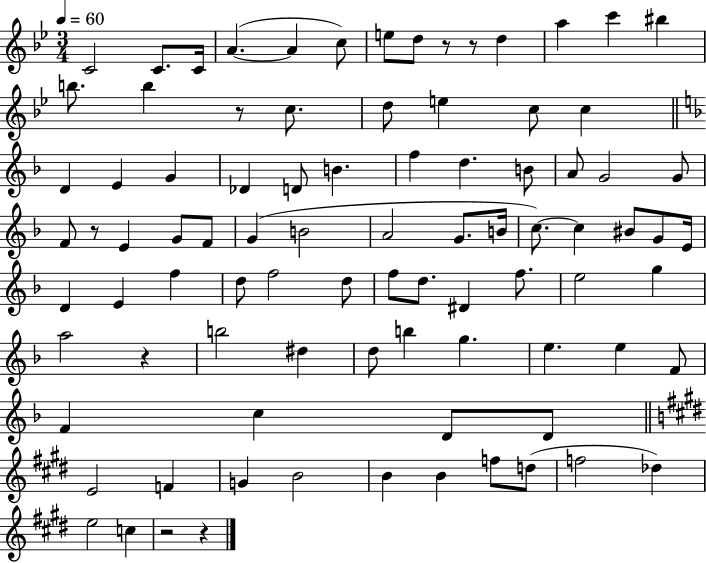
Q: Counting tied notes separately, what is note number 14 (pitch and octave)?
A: B5